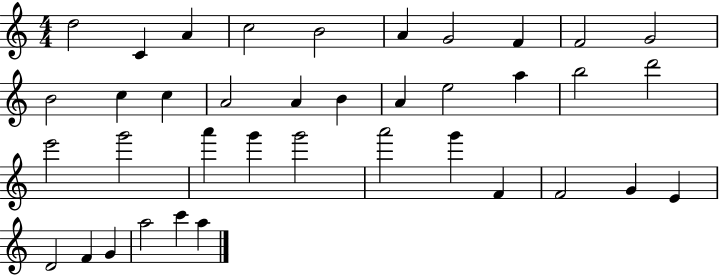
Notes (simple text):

D5/h C4/q A4/q C5/h B4/h A4/q G4/h F4/q F4/h G4/h B4/h C5/q C5/q A4/h A4/q B4/q A4/q E5/h A5/q B5/h D6/h E6/h G6/h A6/q G6/q G6/h A6/h G6/q F4/q F4/h G4/q E4/q D4/h F4/q G4/q A5/h C6/q A5/q